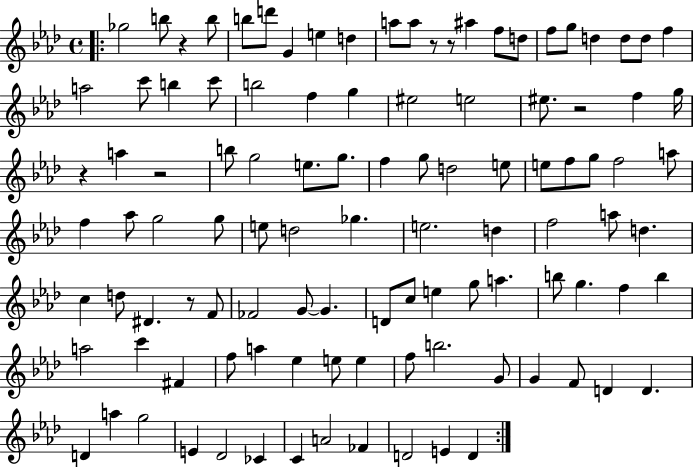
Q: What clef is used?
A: treble